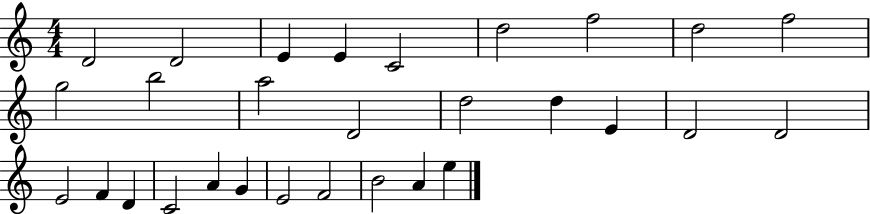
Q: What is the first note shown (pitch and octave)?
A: D4